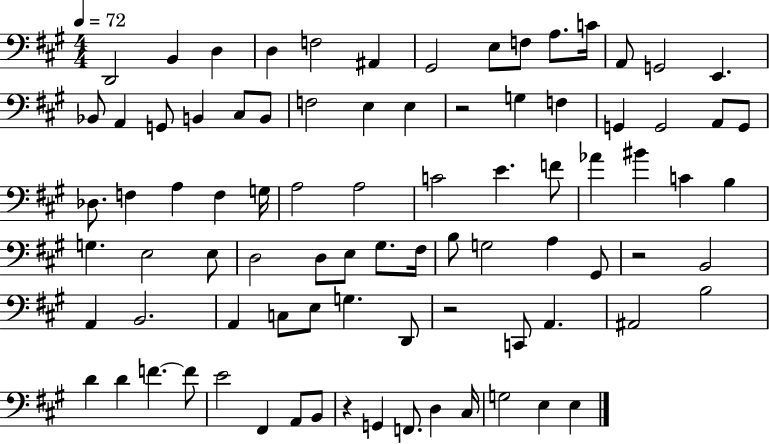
D2/h B2/q D3/q D3/q F3/h A#2/q G#2/h E3/e F3/e A3/e. C4/s A2/e G2/h E2/q. Bb2/e A2/q G2/e B2/q C#3/e B2/e F3/h E3/q E3/q R/h G3/q F3/q G2/q G2/h A2/e G2/e Db3/e. F3/q A3/q F3/q G3/s A3/h A3/h C4/h E4/q. F4/e Ab4/q B#4/q C4/q B3/q G3/q. E3/h E3/e D3/h D3/e E3/e G#3/e. F#3/s B3/e G3/h A3/q G#2/e R/h B2/h A2/q B2/h. A2/q C3/e E3/e G3/q. D2/e R/h C2/e A2/q. A#2/h B3/h D4/q D4/q F4/q. F4/e E4/h F#2/q A2/e B2/e R/q G2/q F2/e. D3/q C#3/s G3/h E3/q E3/q